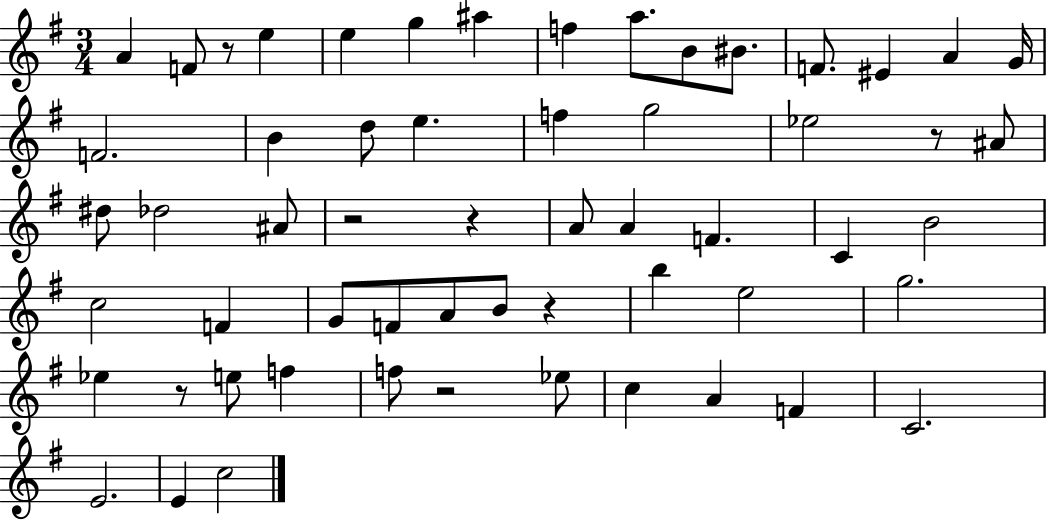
A4/q F4/e R/e E5/q E5/q G5/q A#5/q F5/q A5/e. B4/e B#4/e. F4/e. E#4/q A4/q G4/s F4/h. B4/q D5/e E5/q. F5/q G5/h Eb5/h R/e A#4/e D#5/e Db5/h A#4/e R/h R/q A4/e A4/q F4/q. C4/q B4/h C5/h F4/q G4/e F4/e A4/e B4/e R/q B5/q E5/h G5/h. Eb5/q R/e E5/e F5/q F5/e R/h Eb5/e C5/q A4/q F4/q C4/h. E4/h. E4/q C5/h